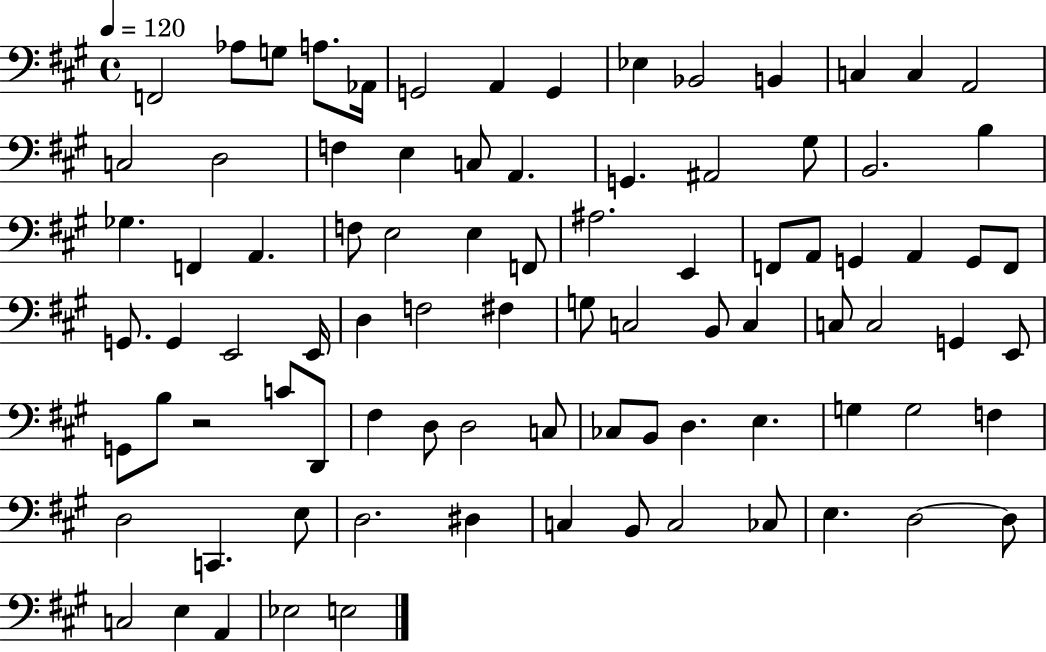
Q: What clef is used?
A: bass